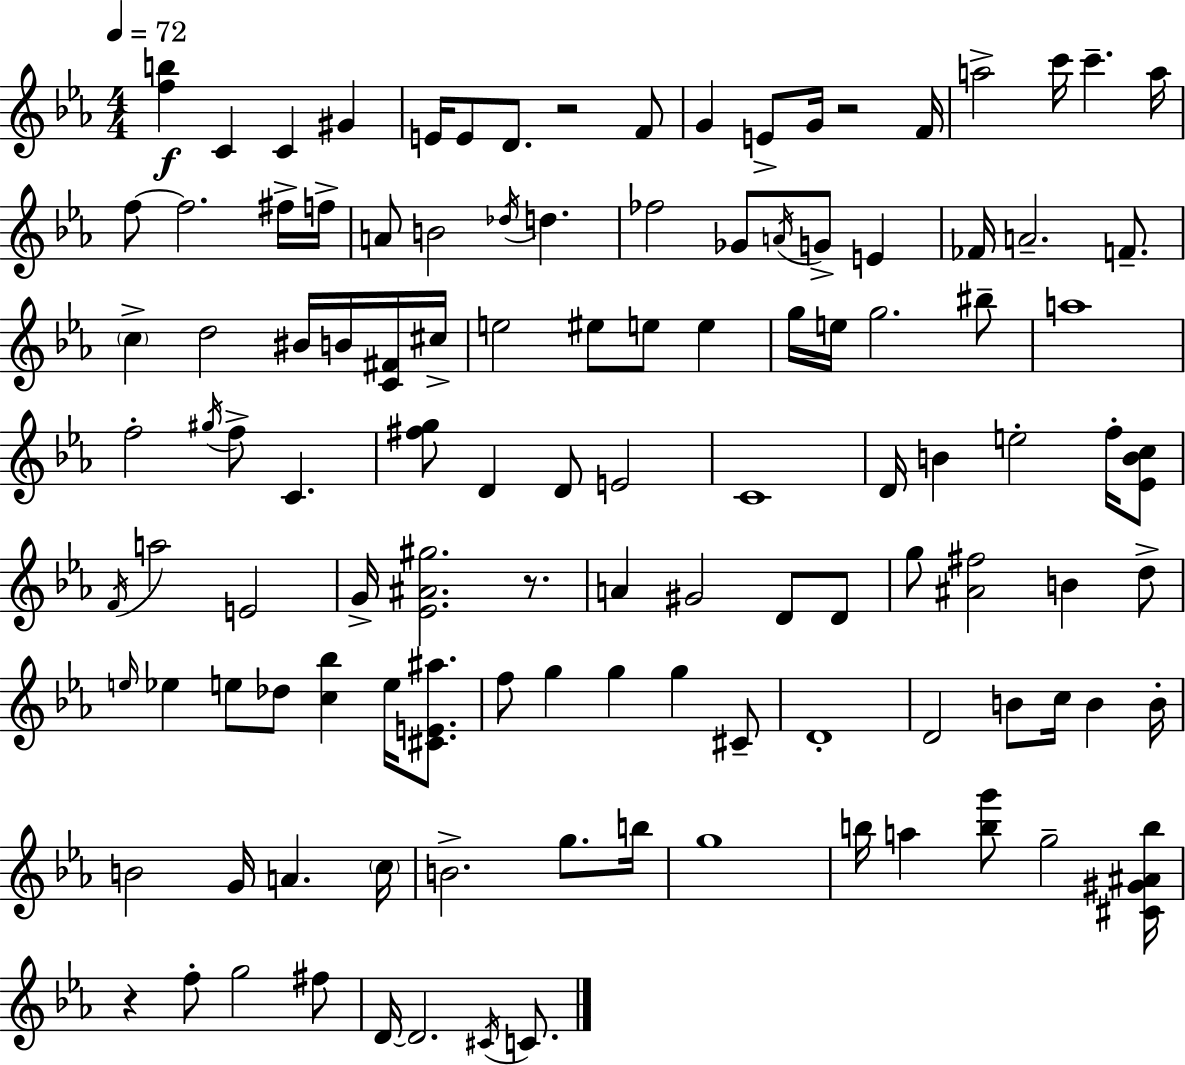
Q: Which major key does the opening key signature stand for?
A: Eb major